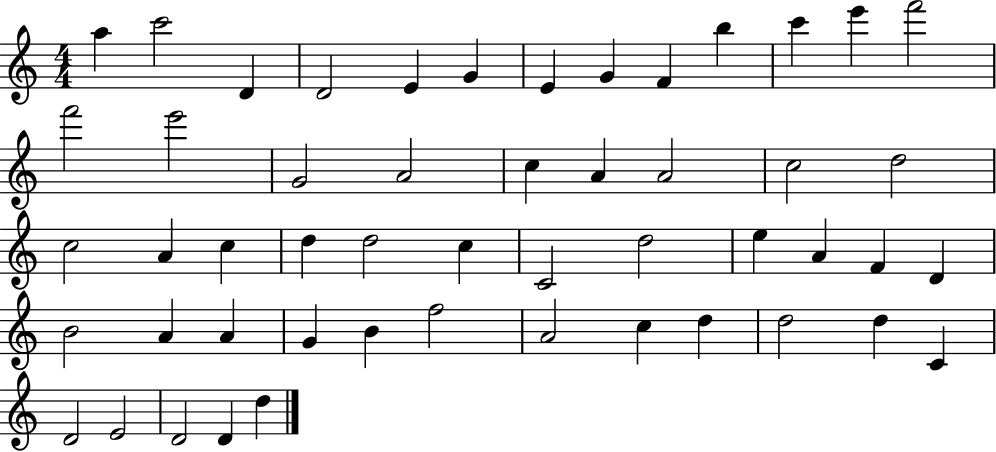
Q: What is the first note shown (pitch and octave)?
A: A5